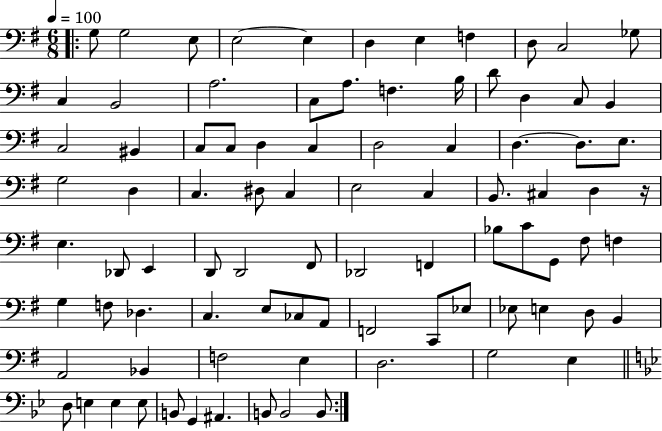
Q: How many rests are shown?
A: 1